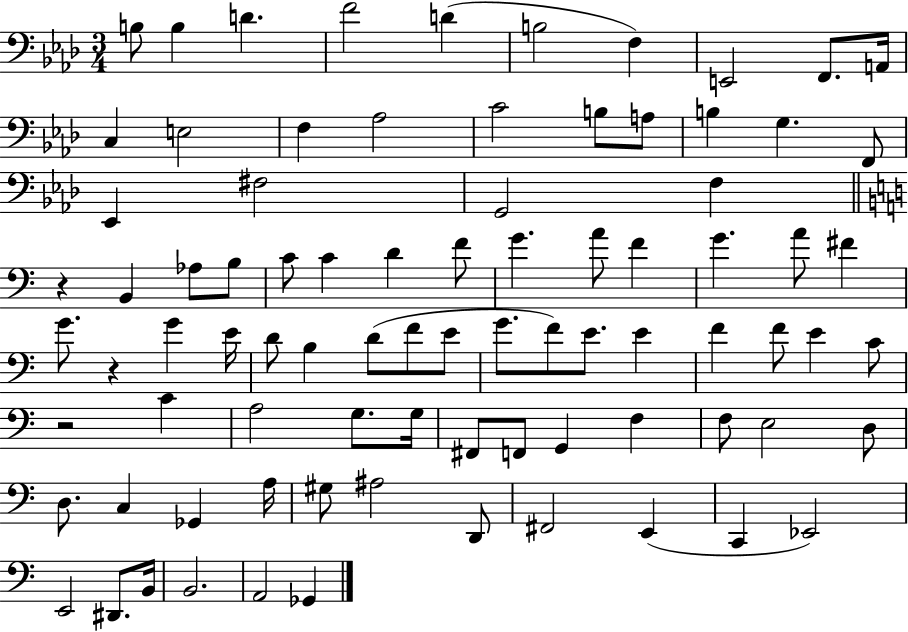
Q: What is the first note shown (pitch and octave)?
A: B3